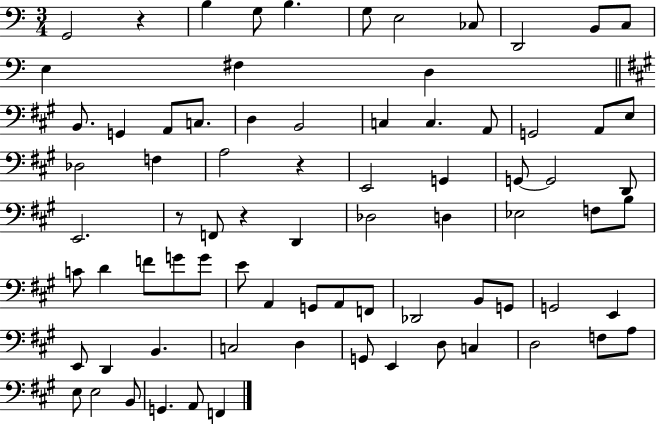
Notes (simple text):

G2/h R/q B3/q G3/e B3/q. G3/e E3/h Cb3/e D2/h B2/e C3/e E3/q F#3/q D3/q B2/e. G2/q A2/e C3/e. D3/q B2/h C3/q C3/q. A2/e G2/h A2/e E3/e Db3/h F3/q A3/h R/q E2/h G2/q G2/e G2/h D2/e E2/h. R/e F2/e R/q D2/q Db3/h D3/q Eb3/h F3/e B3/e C4/e D4/q F4/e G4/e G4/e E4/e A2/q G2/e A2/e F2/e Db2/h B2/e G2/e G2/h E2/q E2/e D2/q B2/q. C3/h D3/q G2/e E2/q D3/e C3/q D3/h F3/e A3/e E3/e E3/h B2/e G2/q. A2/e F2/q